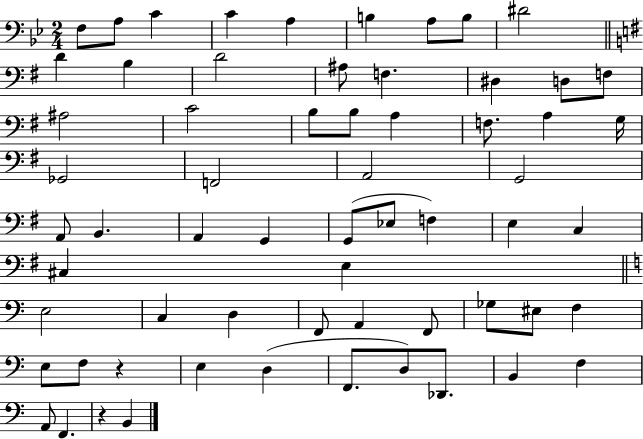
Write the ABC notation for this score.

X:1
T:
M:2/4
L:1/8
K:Bb clef=bass
F, A, C2 | C2 A,2 | =B,2 A, =B, | ^D4 ||
K:G clef=bass
D2 B,2 | D4 | ^A, =F,3 | ^D,2 =D, =F, |
^A,4 | C4 | B, B, A,2 | =F,3/2 A,2 G,/2 |
_G,,4 | =F,,4 | A,,4 | G,,4 |
A,, B,,3 | A,,2 G,,2 | (G,, _E, =F,2) | E,2 C,2 |
^C,2 E,2 ||
K:Am clef=bass
E,4 | C,2 D,2 | F,, A,,2 F,, | _G, ^E, F,2 |
E, F, z2 | E,2 (D,2 | F,,3/2 D,) _D,,3/2 | B,,2 F,2 |
A,, F,,3 | z2 B,,2 |]